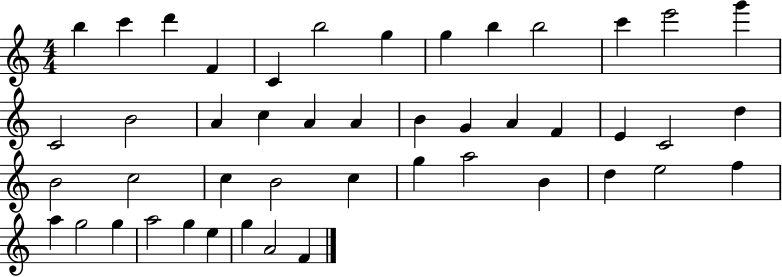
B5/q C6/q D6/q F4/q C4/q B5/h G5/q G5/q B5/q B5/h C6/q E6/h G6/q C4/h B4/h A4/q C5/q A4/q A4/q B4/q G4/q A4/q F4/q E4/q C4/h D5/q B4/h C5/h C5/q B4/h C5/q G5/q A5/h B4/q D5/q E5/h F5/q A5/q G5/h G5/q A5/h G5/q E5/q G5/q A4/h F4/q